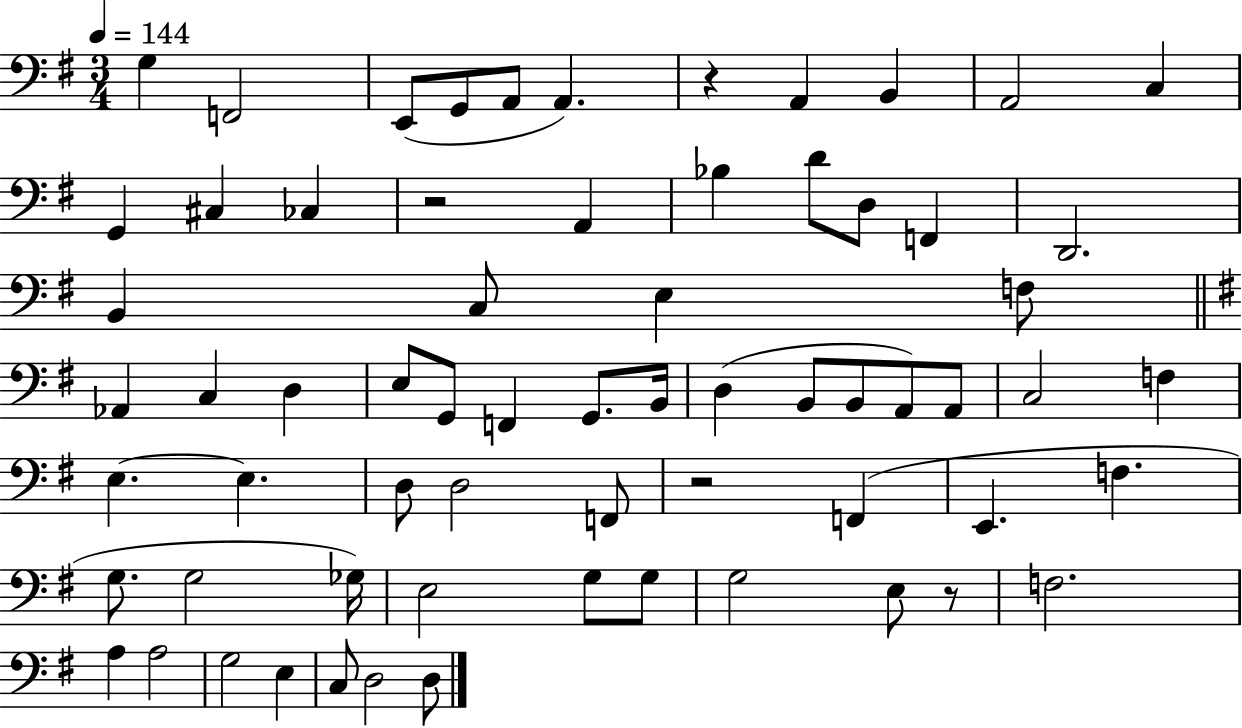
X:1
T:
M:3/4
L:1/8
Q:1/4=144
K:G clef=bass
G,2 =F,,4 | (E,, G,, A,, A,,3) | z2 A,,2 B,,2 | A,,4 C,2 |
G,,2 ^C,2 _C,2 | z4 A,,2 | _B,2 D D, =F,,2 | D,,6 |
B,,2 C, E,2 =F, ||
K:Em clef=bass
_A,,2 C,2 D,2 | E, G,, =F,,2 G,,3/2 B,,/2 | (D,2 B,, B,, A,,) A,, | C,4 =F,2 |
E,3- E,3 | D, D,4 =F,, | z4 (=F,,2 | E,,3 =F,3 |
G,3/2 G,4 _G,/2) | E,4 G, G, | G,4 E, z | =F,6 |
A,2 A,4 | G,4 E,2 | C, D,4 D, |]